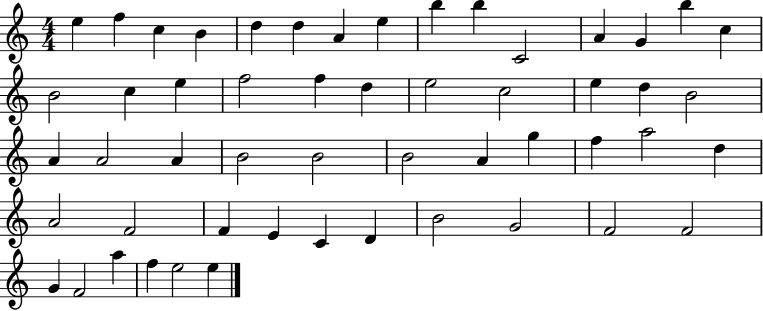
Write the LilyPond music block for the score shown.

{
  \clef treble
  \numericTimeSignature
  \time 4/4
  \key c \major
  e''4 f''4 c''4 b'4 | d''4 d''4 a'4 e''4 | b''4 b''4 c'2 | a'4 g'4 b''4 c''4 | \break b'2 c''4 e''4 | f''2 f''4 d''4 | e''2 c''2 | e''4 d''4 b'2 | \break a'4 a'2 a'4 | b'2 b'2 | b'2 a'4 g''4 | f''4 a''2 d''4 | \break a'2 f'2 | f'4 e'4 c'4 d'4 | b'2 g'2 | f'2 f'2 | \break g'4 f'2 a''4 | f''4 e''2 e''4 | \bar "|."
}